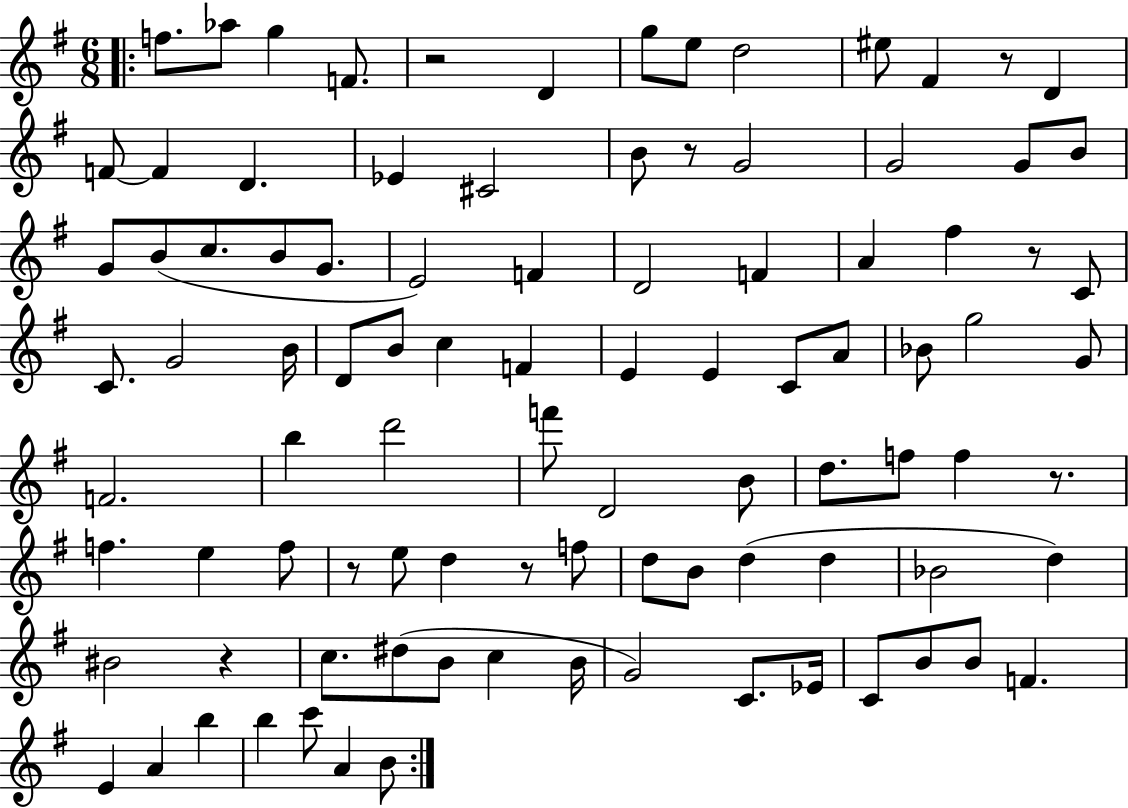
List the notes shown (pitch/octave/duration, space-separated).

F5/e. Ab5/e G5/q F4/e. R/h D4/q G5/e E5/e D5/h E#5/e F#4/q R/e D4/q F4/e F4/q D4/q. Eb4/q C#4/h B4/e R/e G4/h G4/h G4/e B4/e G4/e B4/e C5/e. B4/e G4/e. E4/h F4/q D4/h F4/q A4/q F#5/q R/e C4/e C4/e. G4/h B4/s D4/e B4/e C5/q F4/q E4/q E4/q C4/e A4/e Bb4/e G5/h G4/e F4/h. B5/q D6/h F6/e D4/h B4/e D5/e. F5/e F5/q R/e. F5/q. E5/q F5/e R/e E5/e D5/q R/e F5/e D5/e B4/e D5/q D5/q Bb4/h D5/q B#4/h R/q C5/e. D#5/e B4/e C5/q B4/s G4/h C4/e. Eb4/s C4/e B4/e B4/e F4/q. E4/q A4/q B5/q B5/q C6/e A4/q B4/e